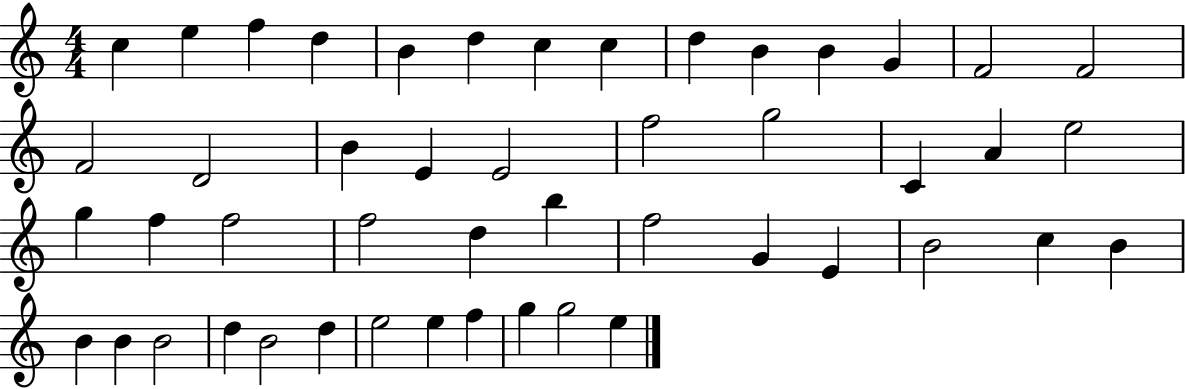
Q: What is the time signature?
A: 4/4